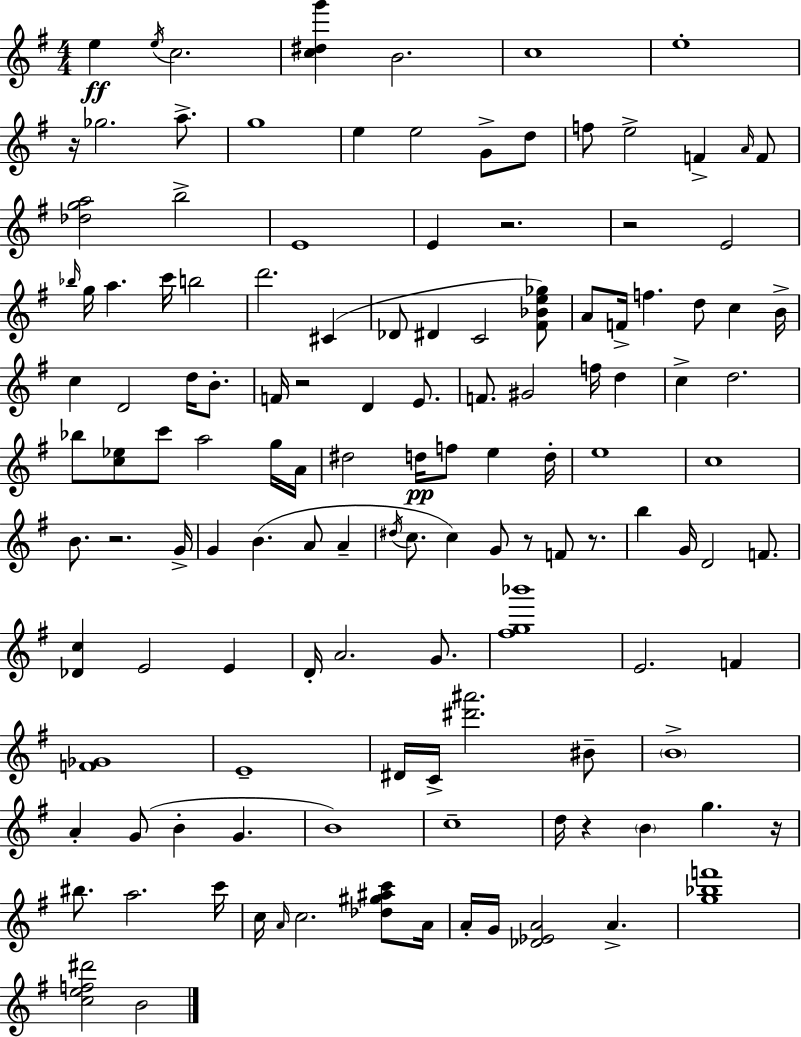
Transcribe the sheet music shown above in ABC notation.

X:1
T:
M:4/4
L:1/8
K:Em
!ff!e2 {/e/2} c6 | [c^dg']2 B6 | c8 | .e8 |
z/2 _g6 !accent!a3/2 | g8 | e2 e4 !accent!G d | =f !accent!e4 !accent!=F2 {A/2} =F |
[_dga]4 !accent!b4 | E8 | E2 z6 | z4 E4 |
{_b/2} g/2 a3 c'/2 =b4 | d'6 (^C2 | _D ^D2 C4 [F_Be_g]) | A !accent!=F/2 =f3 d c2 !accent!B/2 |
c2 D4 d/2 .B3/2 | =F/2 z4 D2 E3/2 | =F3/2 ^G4 =f/2 d2 | !accent!c2 d6 |
_b [c_e] c' a4 g/2 A/2 | ^d4 !pp!=d/2 =f e2 .=d/2 | e8 | c8 |
B3/2 z6 !accent!G/2 | G2 (B3 A !tenuto!A2 | {/^d/2} c3/2 c2) G z =F z3/2 | b2 G/2 D4 =F3/2 |
[_Dc]2 E4 E2 | .D/2 A6 G3/2 | [fg_b']8 | E6 =F2 |
[=F_G]8 | !tenuto!E8 | ^D/2 !accent!C/2 [^d'^a']6 !tenuto!^B | !accent!B8 |
.A2 (G .B2 G3 | B8) | !tenuto!c8 | d/2 z2 B2 g3 z/2 |
^b3/2 a6 c'/2 | c/2 {A/2} c6 [_d^g^ac'] =A/2 | .A/2 G/2 [_D_EA]4 !accent!A3 | [g_b=f']8 |
[ce=f^d']4 B4 |]